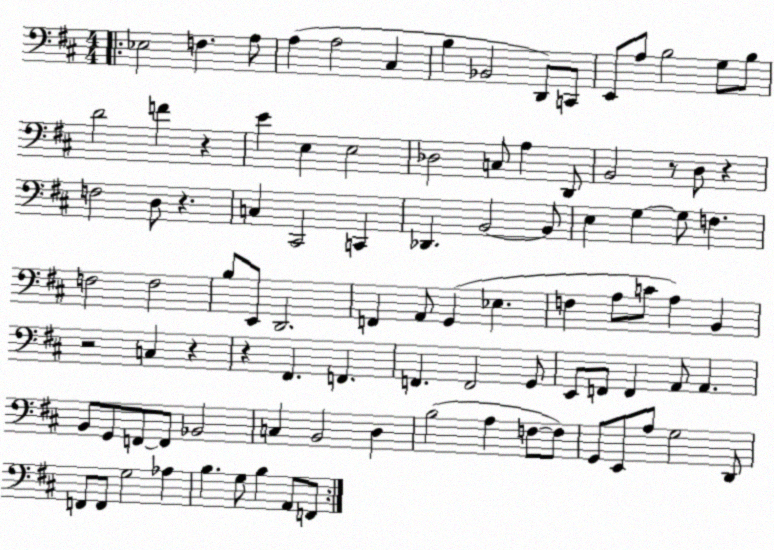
X:1
T:
M:4/4
L:1/8
K:D clef=bass
|: _E,4 =F,3 A, | (A,2 A,4 C,2 | B,2 _B,,4 D,,) =C,, | E,, A, B,4 G, B, |
D4 =F2 z2 | E2 E,2 E,4 | _D,4 =C, A,2 =D,, | B,,4 z D, z2 |
=F,4 D, z3 | =C,2 ^C,,4 =C,,2 | _D,,3 B,,4- B,, | E,2 G,2- G, =F,3 |
=F,4 =F,4 | B, E,, D,,6 | =F,,2 A,, (G,,2 _E,3 | =F,2 A, =C A,2) B,,2 |
z4 =C,2 z2 | z2 F,,3 =F,,3 | =F,,3 =F,,4 G,, | E,, =F,, =F,,2 A,, A,,3 |
B,, G,, =F,,- =F,, _B,,4 | =C,2 B,,4 D,2 | (B,4 A,2 =F,- =F,) | G,, E,, A, G,4 D,, |
=F,, =F,, G,4 _A,2 | B,3 G, B,2 A,, =F,, :|